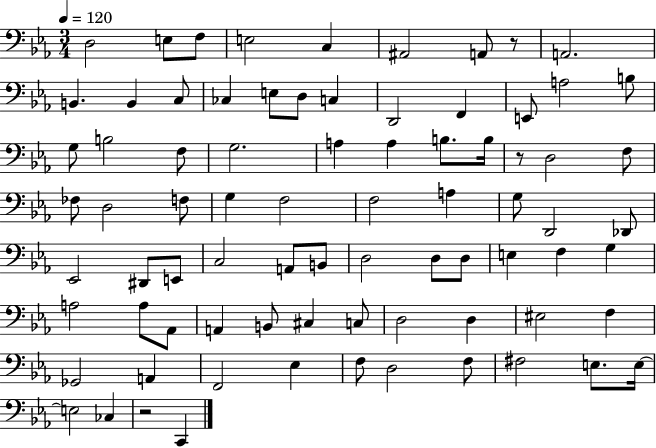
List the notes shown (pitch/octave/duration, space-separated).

D3/h E3/e F3/e E3/h C3/q A#2/h A2/e R/e A2/h. B2/q. B2/q C3/e Cb3/q E3/e D3/e C3/q D2/h F2/q E2/e A3/h B3/e G3/e B3/h F3/e G3/h. A3/q A3/q B3/e. B3/s R/e D3/h F3/e Fb3/e D3/h F3/e G3/q F3/h F3/h A3/q G3/e D2/h Db2/e Eb2/h D#2/e E2/e C3/h A2/e B2/e D3/h D3/e D3/e E3/q F3/q G3/q A3/h A3/e Ab2/e A2/q B2/e C#3/q C3/e D3/h D3/q E#3/h F3/q Gb2/h A2/q F2/h Eb3/q F3/e D3/h F3/e F#3/h E3/e. E3/s E3/h Cb3/q R/h C2/q